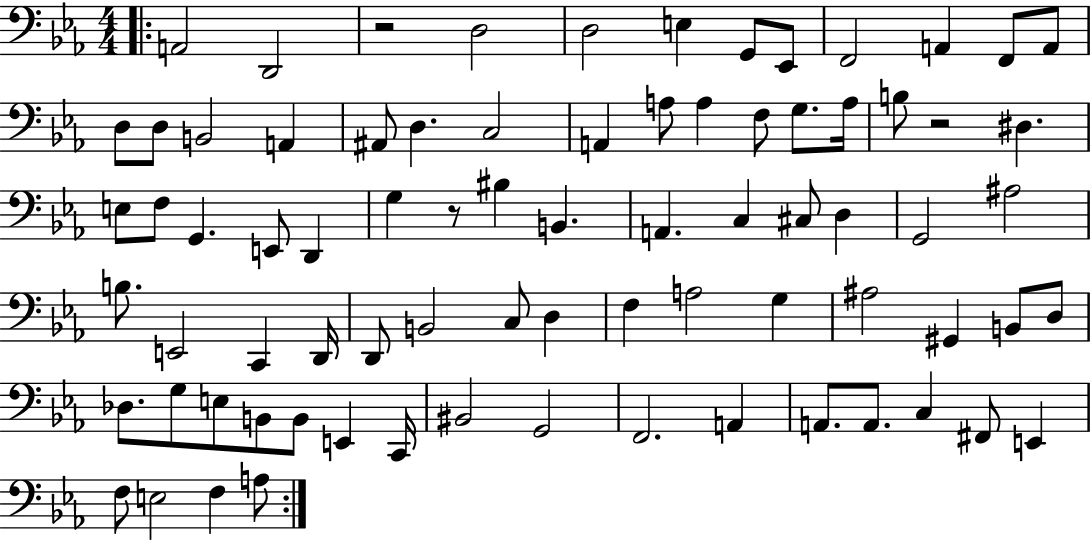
A2/h D2/h R/h D3/h D3/h E3/q G2/e Eb2/e F2/h A2/q F2/e A2/e D3/e D3/e B2/h A2/q A#2/e D3/q. C3/h A2/q A3/e A3/q F3/e G3/e. A3/s B3/e R/h D#3/q. E3/e F3/e G2/q. E2/e D2/q G3/q R/e B#3/q B2/q. A2/q. C3/q C#3/e D3/q G2/h A#3/h B3/e. E2/h C2/q D2/s D2/e B2/h C3/e D3/q F3/q A3/h G3/q A#3/h G#2/q B2/e D3/e Db3/e. G3/e E3/e B2/e B2/e E2/q C2/s B#2/h G2/h F2/h. A2/q A2/e. A2/e. C3/q F#2/e E2/q F3/e E3/h F3/q A3/e